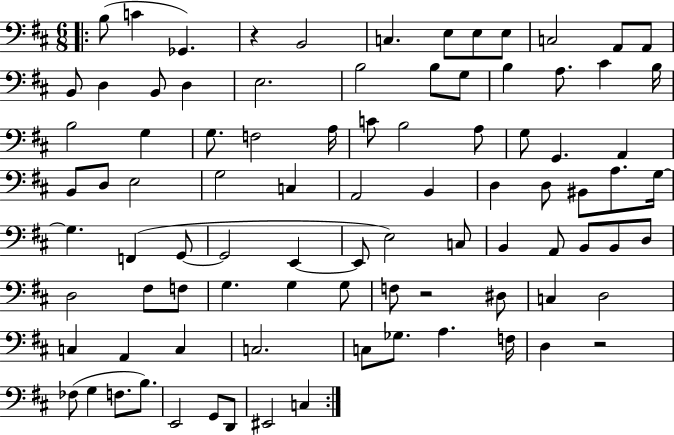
{
  \clef bass
  \numericTimeSignature
  \time 6/8
  \key d \major
  \repeat volta 2 { \bar ".|:" b8( c'4 ges,4.) | r4 b,2 | c4. e8 e8 e8 | c2 a,8 a,8 | \break b,8 d4 b,8 d4 | e2. | b2 b8 g8 | b4 a8. cis'4 b16 | \break b2 g4 | g8. f2 a16 | c'8 b2 a8 | g8 g,4. a,4 | \break b,8 d8 e2 | g2 c4 | a,2 b,4 | d4 d8 bis,8 a8. g16~ | \break g4. f,4( g,8~ | g,2 e,4~ | e,8 e2) c8 | b,4 a,8 b,8 b,8 d8 | \break d2 fis8 f8 | g4. g4 g8 | f8 r2 dis8 | c4 d2 | \break c4 a,4 c4 | c2. | c8 ges8. a4. f16 | d4 r2 | \break fes8( g4 f8. b8.) | e,2 g,8 d,8 | eis,2 c4 | }
}